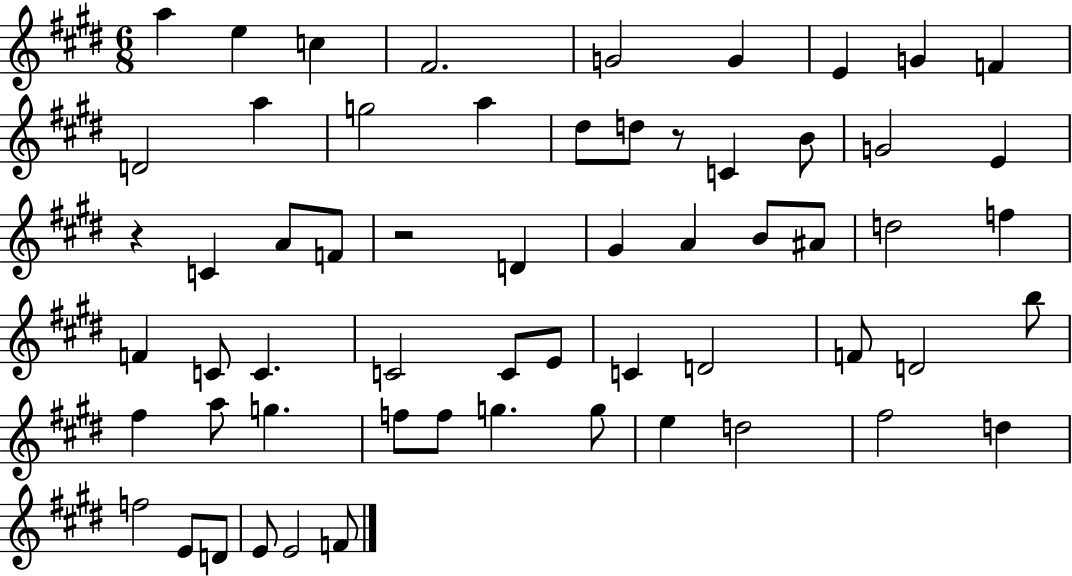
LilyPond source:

{
  \clef treble
  \numericTimeSignature
  \time 6/8
  \key e \major
  a''4 e''4 c''4 | fis'2. | g'2 g'4 | e'4 g'4 f'4 | \break d'2 a''4 | g''2 a''4 | dis''8 d''8 r8 c'4 b'8 | g'2 e'4 | \break r4 c'4 a'8 f'8 | r2 d'4 | gis'4 a'4 b'8 ais'8 | d''2 f''4 | \break f'4 c'8 c'4. | c'2 c'8 e'8 | c'4 d'2 | f'8 d'2 b''8 | \break fis''4 a''8 g''4. | f''8 f''8 g''4. g''8 | e''4 d''2 | fis''2 d''4 | \break f''2 e'8 d'8 | e'8 e'2 f'8 | \bar "|."
}